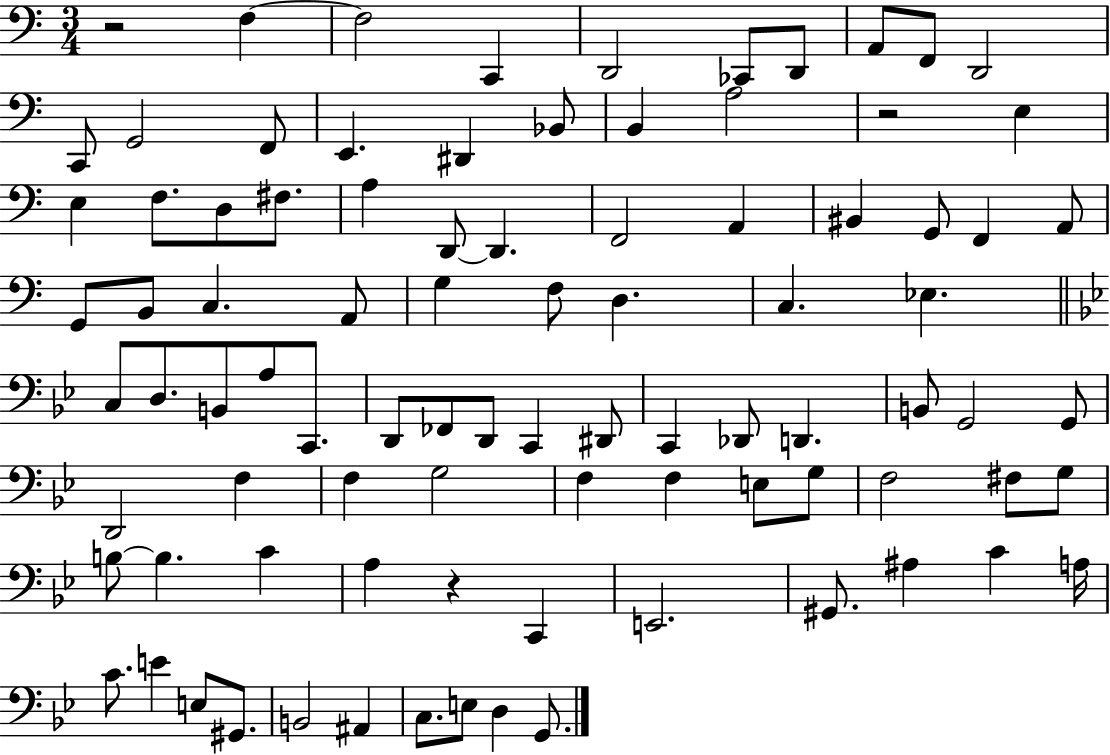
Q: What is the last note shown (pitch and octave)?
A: G2